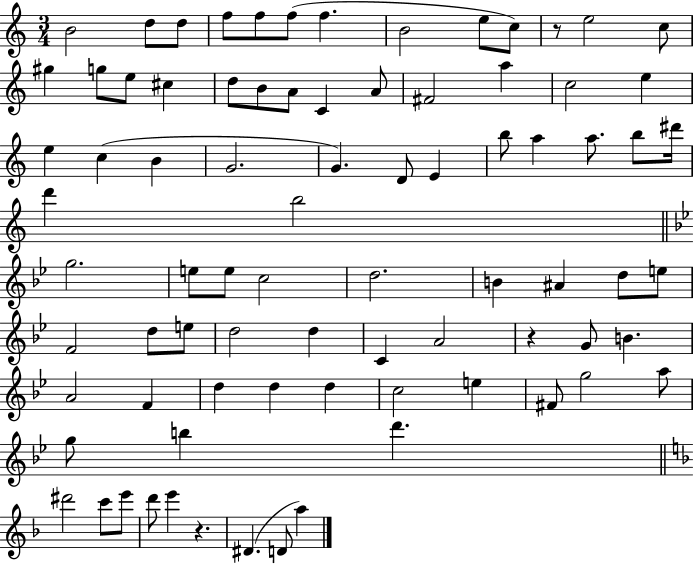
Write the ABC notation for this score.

X:1
T:
M:3/4
L:1/8
K:C
B4 d d | f f (f f3 | B4 e c) | z e4 c |
^g2 =g e ^c2 | d B A C2 A | ^F4 a2 | c4 e2 |
e2 (c2 B2 | G6 | G3) D E2 | b a2 a3/2 b ^d'/2 |
d'2 b4 ||
K:Bb
g6 | =e =e c4 | d6 | =B2 ^A2 d =e |
F4 d =e | d4 d2 | C2 A4 | z2 G =B3 |
A4 F2 | d2 d2 d2 | c4 =e2 | ^F g4 a |
g =b2 d'3 ||
K:F
^d'4 c' e' | d' e'2 z3 | (^D3 =D a2) |]